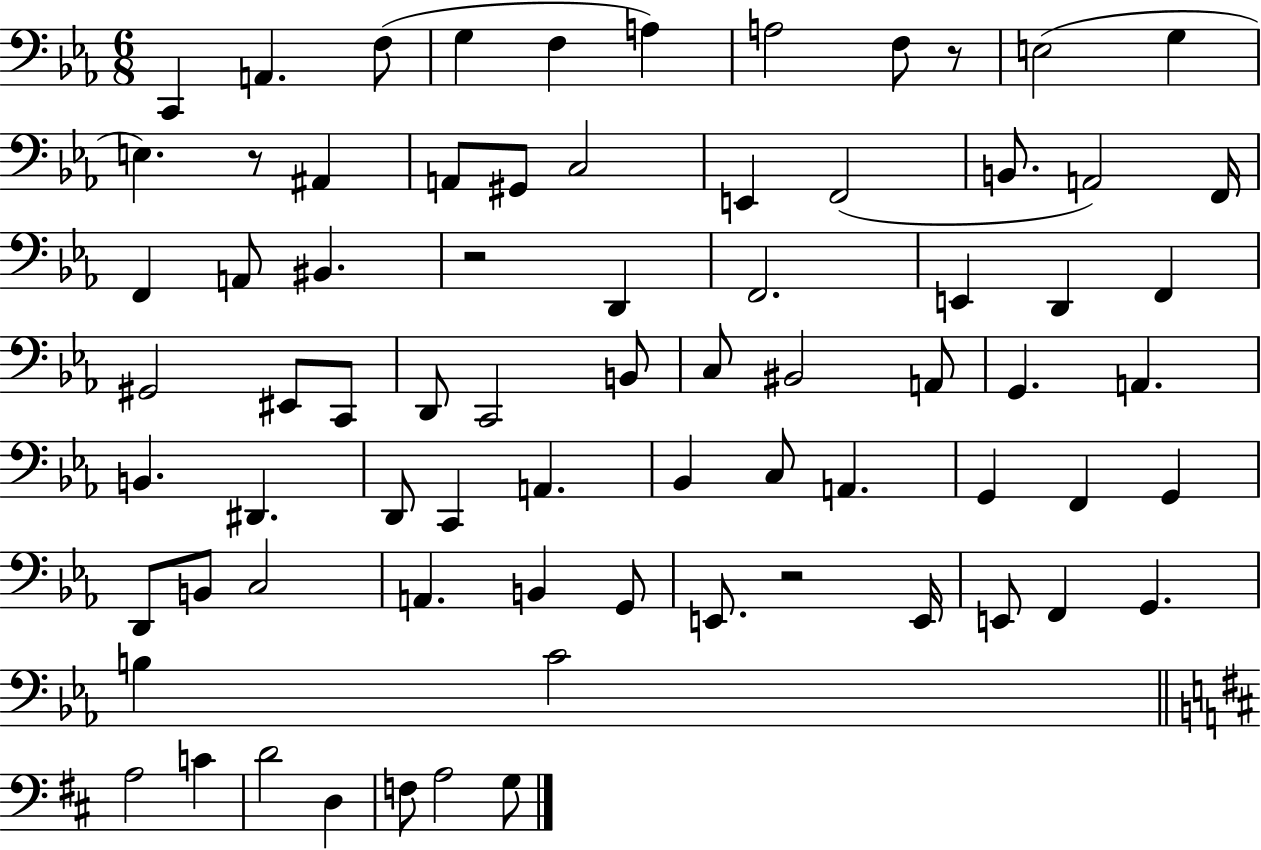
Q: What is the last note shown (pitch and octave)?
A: G3